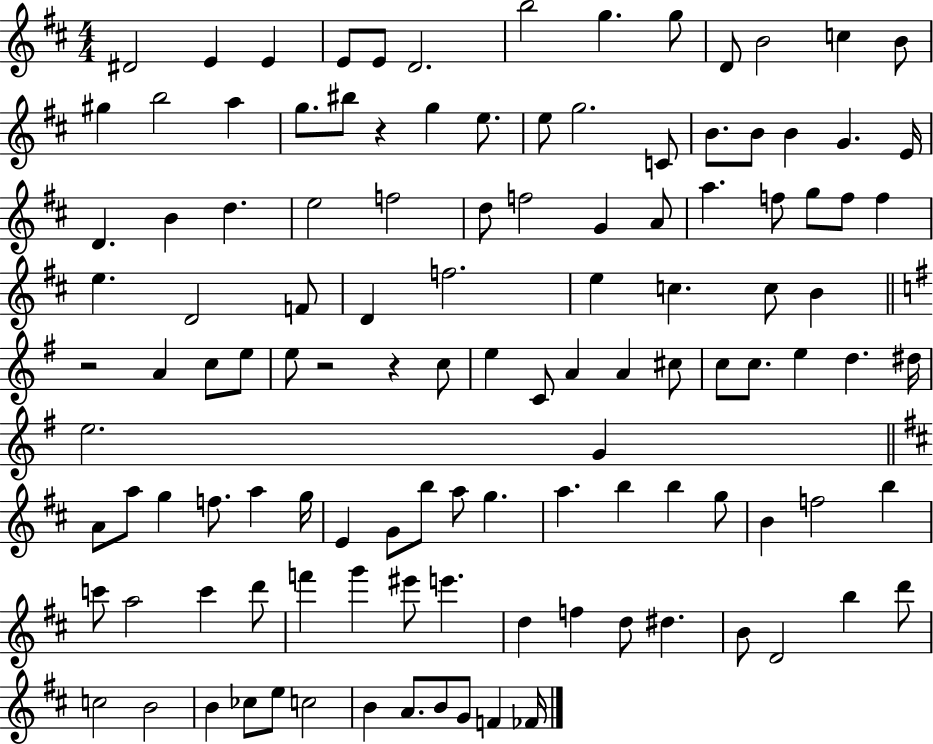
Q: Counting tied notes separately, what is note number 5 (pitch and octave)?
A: E4